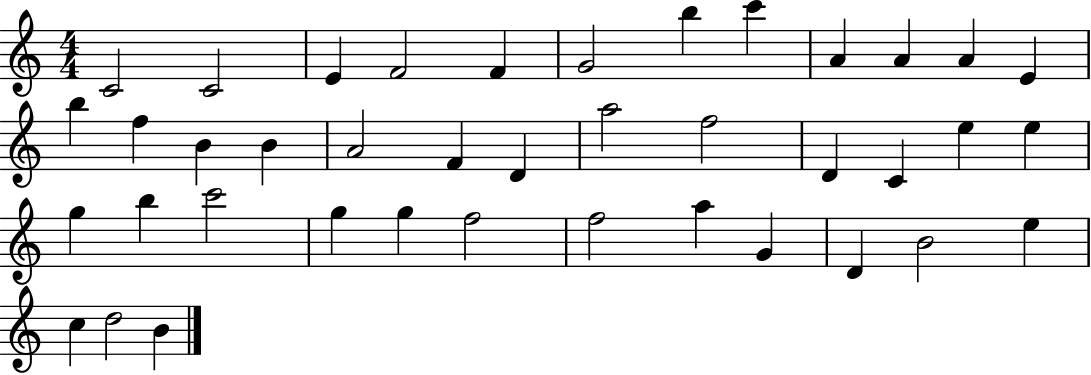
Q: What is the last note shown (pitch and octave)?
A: B4